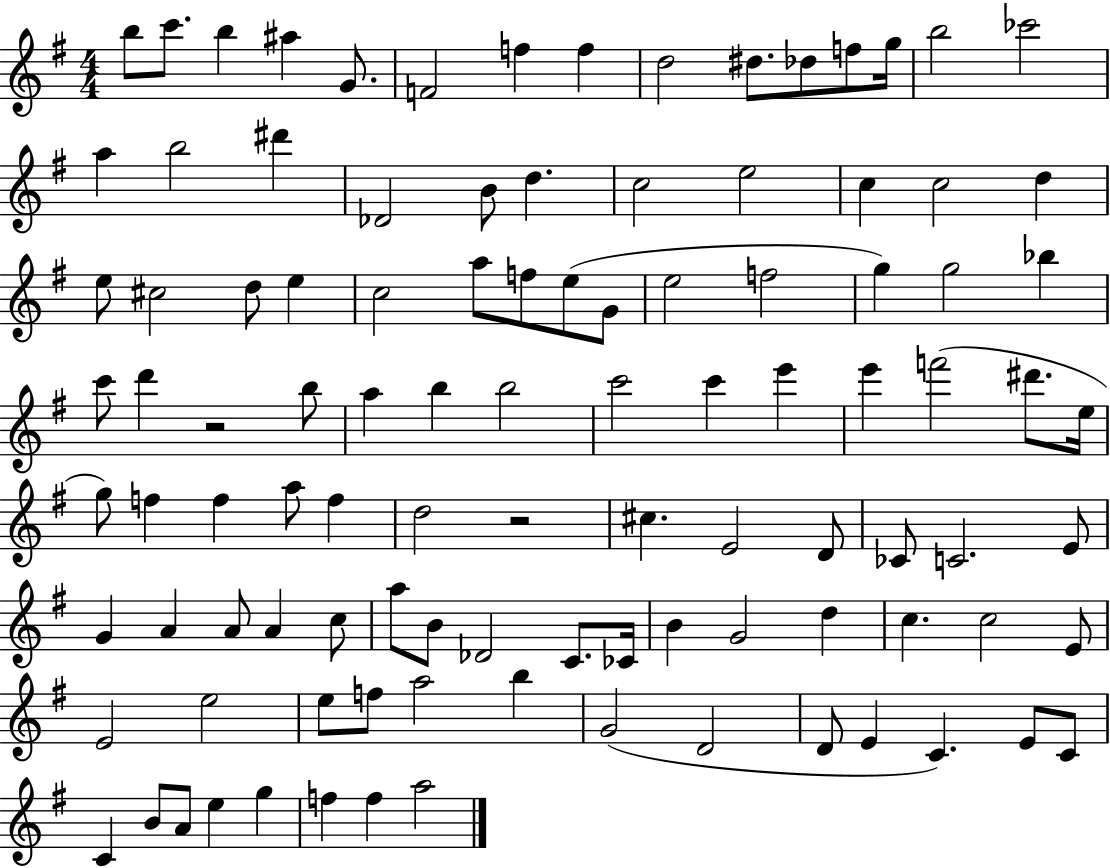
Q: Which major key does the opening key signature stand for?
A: G major